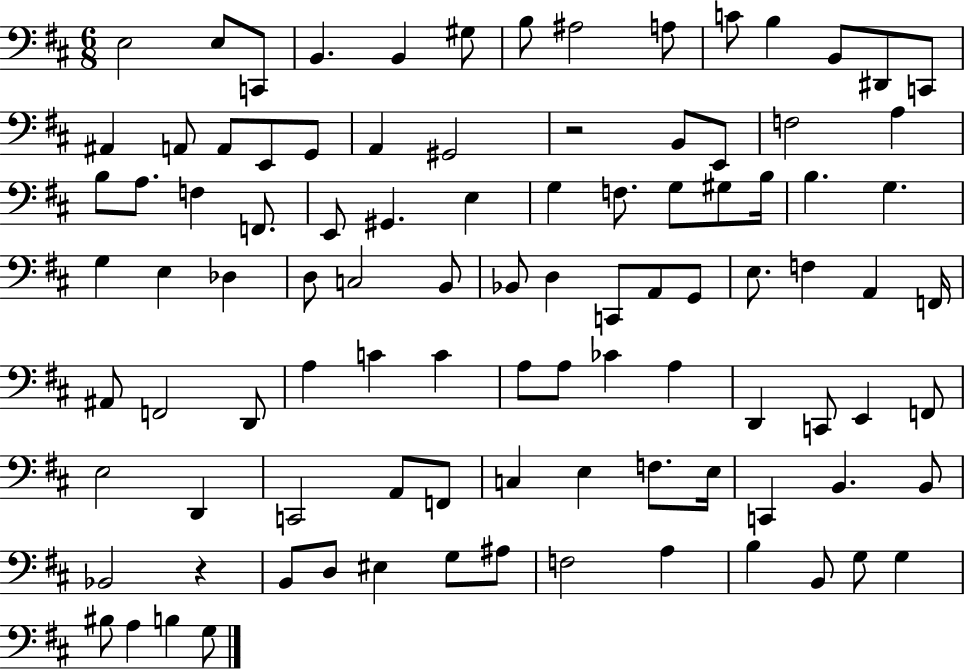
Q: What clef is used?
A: bass